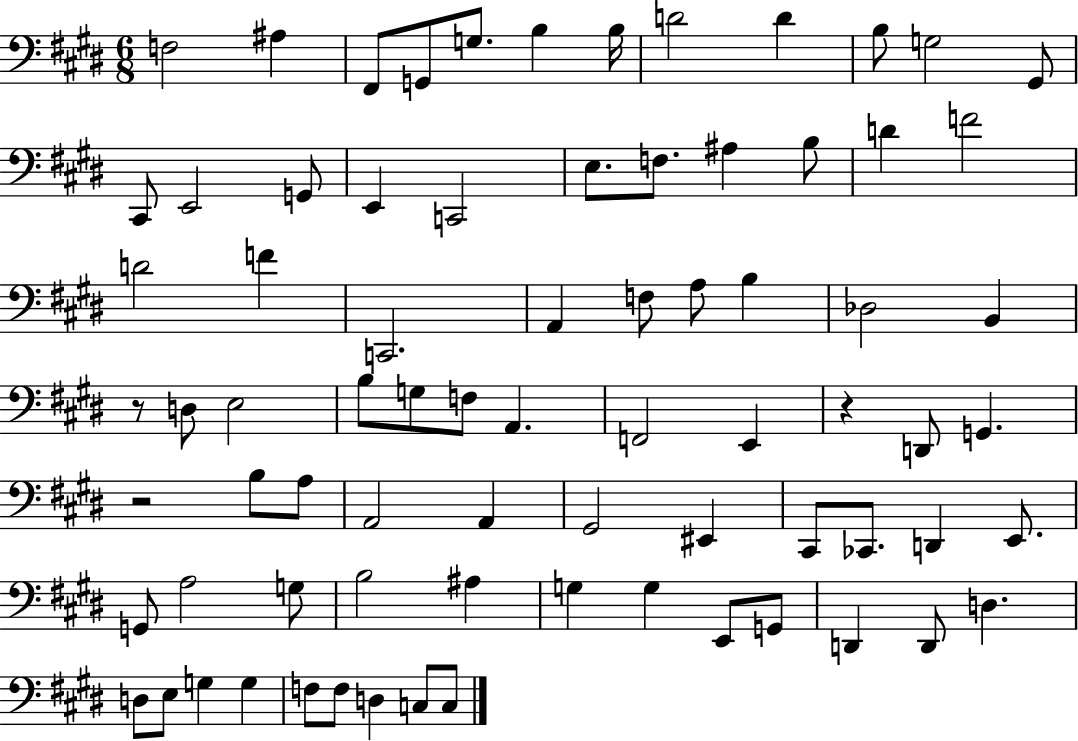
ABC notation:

X:1
T:
M:6/8
L:1/8
K:E clef=bass
=F,4 ^A,2 | F,, =G,, =G,3/2 B,2 B,/2 | =D4 =D2 | B, =G,4 ^G,, |
C,, E,,4 =G,, | E,,2 =C,,4 | E,3/2 =F,3/2 ^A,2 B, | =D2 =F4 |
=D4 =F2 | =C,,6 | A,,2 =F, A, B,2 | _D,4 B,,2 |
z =D, E,4 | B, =G, =F, A,,3 | =F,,4 E,,2 | z2 =D,, =G,,3 |
z4 B, A, | A,,4 A,,2 | G,,4 ^E,,2 | C,, _C,,3/2 =D,,2 E,,3/2 |
=G,, A,4 =G, | B,4 ^A,2 | =G,2 =G,2 E,, =G,, | =D,,2 =D,, =D,3 |
=D, E, =G,2 =G,2 | =F, =F, =D,2 =C, =C, |]